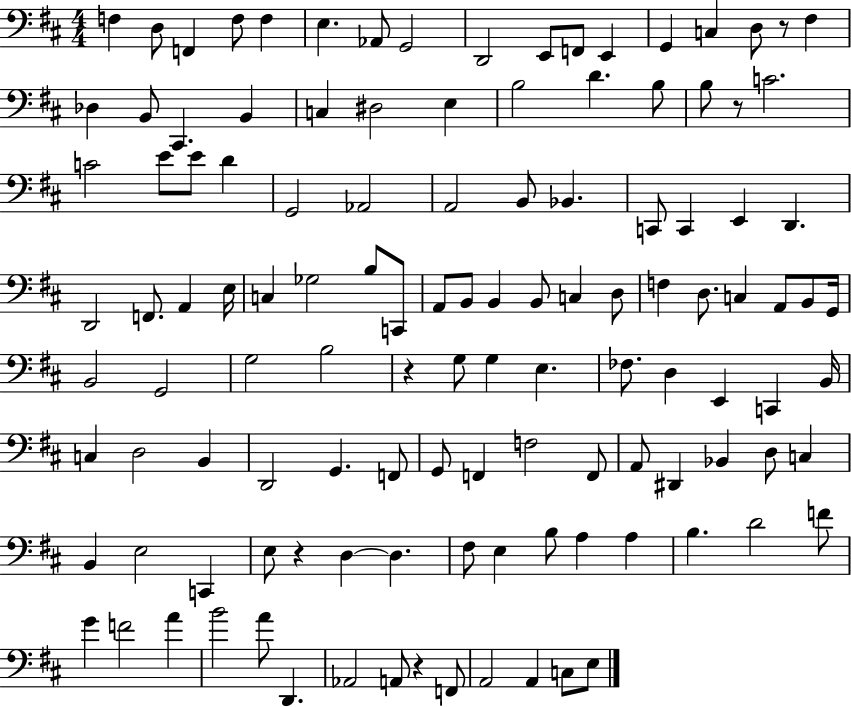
F3/q D3/e F2/q F3/e F3/q E3/q. Ab2/e G2/h D2/h E2/e F2/e E2/q G2/q C3/q D3/e R/e F#3/q Db3/q B2/e C#2/q. B2/q C3/q D#3/h E3/q B3/h D4/q. B3/e B3/e R/e C4/h. C4/h E4/e E4/e D4/q G2/h Ab2/h A2/h B2/e Bb2/q. C2/e C2/q E2/q D2/q. D2/h F2/e. A2/q E3/s C3/q Gb3/h B3/e C2/e A2/e B2/e B2/q B2/e C3/q D3/e F3/q D3/e. C3/q A2/e B2/e G2/s B2/h G2/h G3/h B3/h R/q G3/e G3/q E3/q. Fb3/e. D3/q E2/q C2/q B2/s C3/q D3/h B2/q D2/h G2/q. F2/e G2/e F2/q F3/h F2/e A2/e D#2/q Bb2/q D3/e C3/q B2/q E3/h C2/q E3/e R/q D3/q D3/q. F#3/e E3/q B3/e A3/q A3/q B3/q. D4/h F4/e G4/q F4/h A4/q B4/h A4/e D2/q. Ab2/h A2/e R/q F2/e A2/h A2/q C3/e E3/e